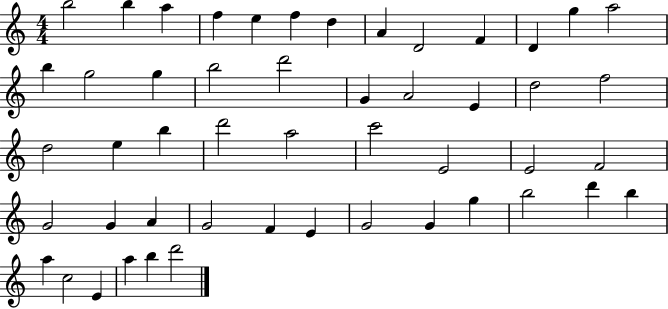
{
  \clef treble
  \numericTimeSignature
  \time 4/4
  \key c \major
  b''2 b''4 a''4 | f''4 e''4 f''4 d''4 | a'4 d'2 f'4 | d'4 g''4 a''2 | \break b''4 g''2 g''4 | b''2 d'''2 | g'4 a'2 e'4 | d''2 f''2 | \break d''2 e''4 b''4 | d'''2 a''2 | c'''2 e'2 | e'2 f'2 | \break g'2 g'4 a'4 | g'2 f'4 e'4 | g'2 g'4 g''4 | b''2 d'''4 b''4 | \break a''4 c''2 e'4 | a''4 b''4 d'''2 | \bar "|."
}